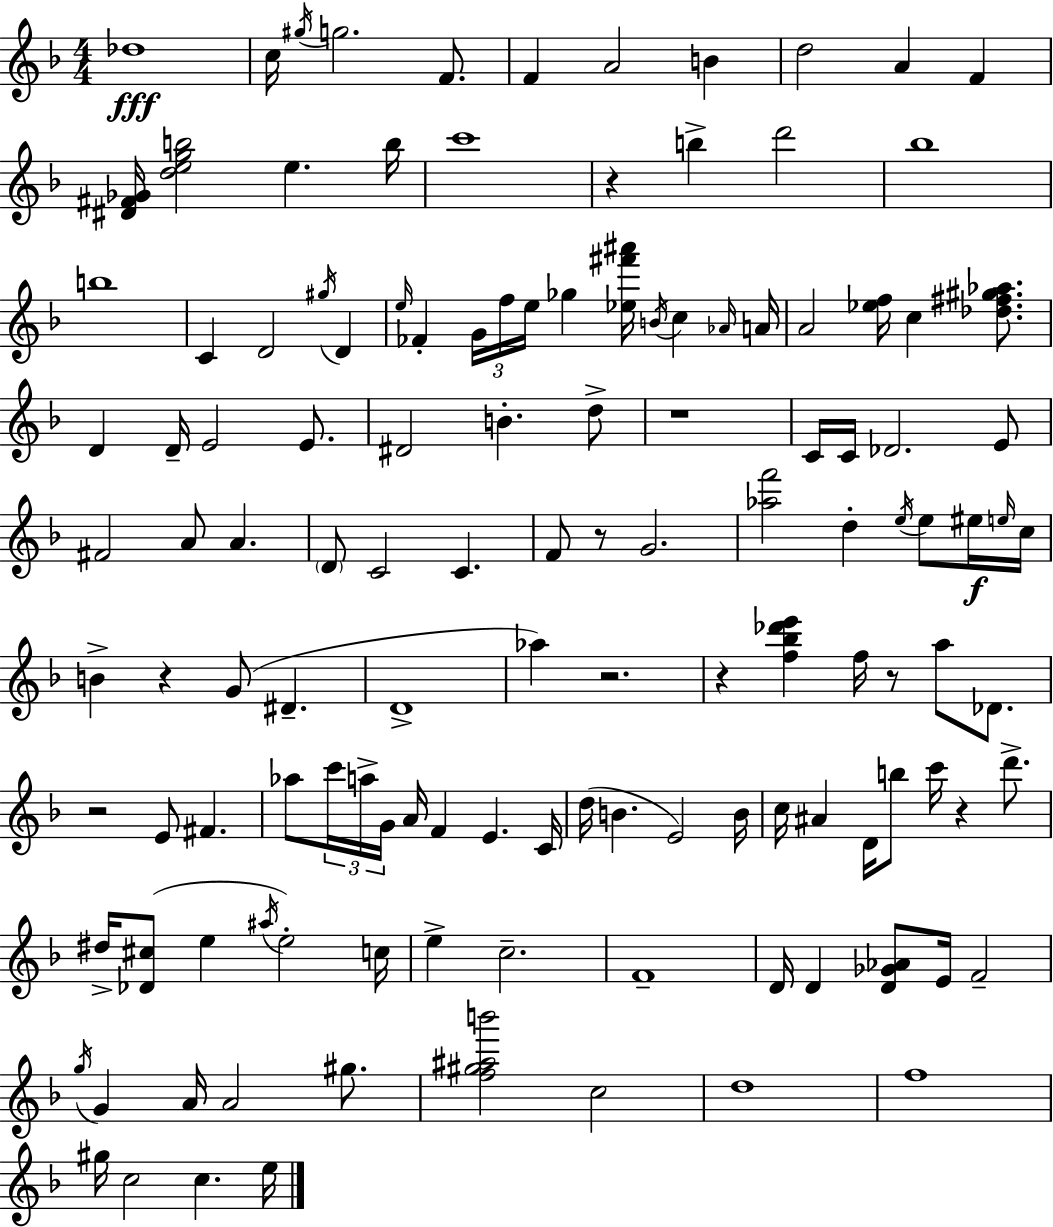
{
  \clef treble
  \numericTimeSignature
  \time 4/4
  \key f \major
  des''1\fff | c''16 \acciaccatura { gis''16 } g''2. f'8. | f'4 a'2 b'4 | d''2 a'4 f'4 | \break <dis' fis' ges'>16 <d'' e'' g'' b''>2 e''4. b''16 | c'''1 | r4 b''4-> d'''2 | bes''1 | \break b''1 | c'4 d'2 \acciaccatura { gis''16 } d'4 | \grace { e''16 } fes'4-. \tuplet 3/2 { g'16 f''16 e''16 } ges''4 <ees'' fis''' ais'''>16 \acciaccatura { b'16 } c''4 \grace { aes'16 } a'16 | a'2 <ees'' f''>16 c''4 <des'' fis'' gis'' aes''>8. | \break d'4 d'16-- e'2 e'8. | dis'2 b'4.-. d''8-> | r1 | c'16 c'16 des'2. e'8 | \break fis'2 a'8 a'4. | \parenthesize d'8 c'2 c'4. | f'8 r8 g'2. | <aes'' f'''>2 d''4-. \acciaccatura { e''16 } e''8 eis''16\f \grace { e''16 } c''16 | \break b'4-> r4 g'8( dis'4.-- | d'1-> | aes''4) r2. | r4 <f'' bes'' des''' e'''>4 f''16 r8 a''8 des'8. | \break r2 e'8 fis'4. | aes''8 \tuplet 3/2 { c'''16 a''16-> g'16 } a'16 f'4 e'4. c'16 | d''16( b'4. e'2) b'16 | c''16 ais'4 d'16 b''8 c'''16 r4 d'''8.-> | \break dis''16-> <des' cis''>8( e''4 \acciaccatura { ais''16 }) e''2-. c''16 | e''4-> c''2.-- | f'1-- | d'16 d'4 <d' ges' aes'>8 e'16 f'2-- | \break \acciaccatura { g''16 } g'4 a'16 a'2 gis''8. | <f'' gis'' ais'' b'''>2 c''2 | d''1 | f''1 | \break gis''16 c''2 c''4. e''16 | \bar "|."
}